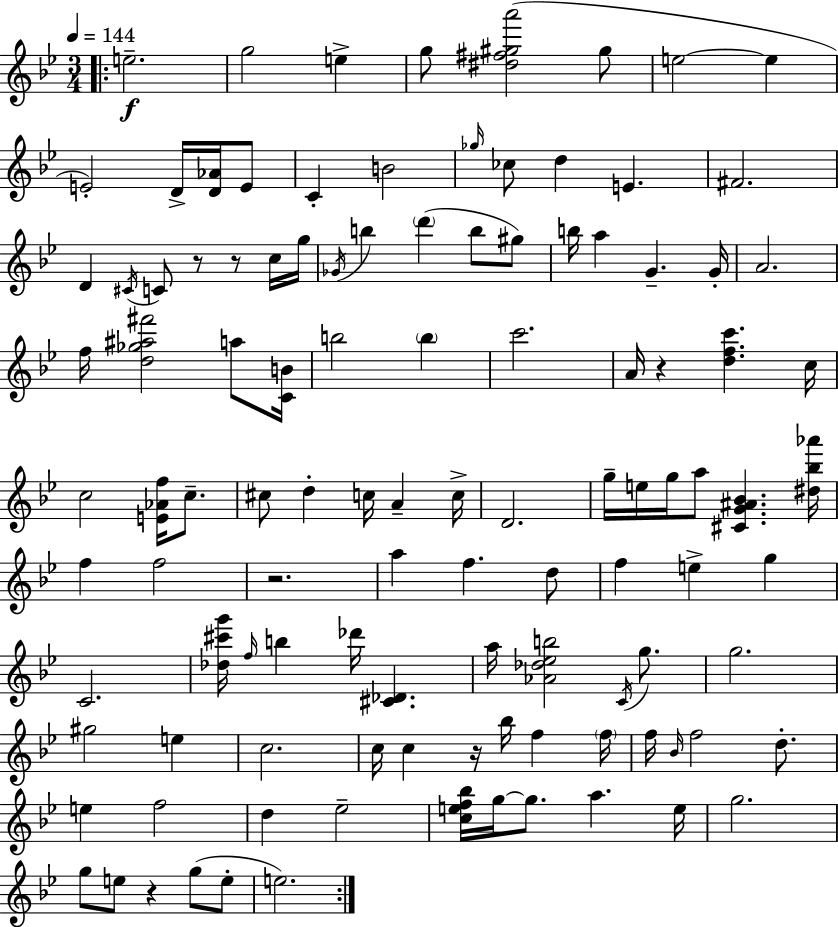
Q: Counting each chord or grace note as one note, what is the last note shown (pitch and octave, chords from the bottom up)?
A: E5